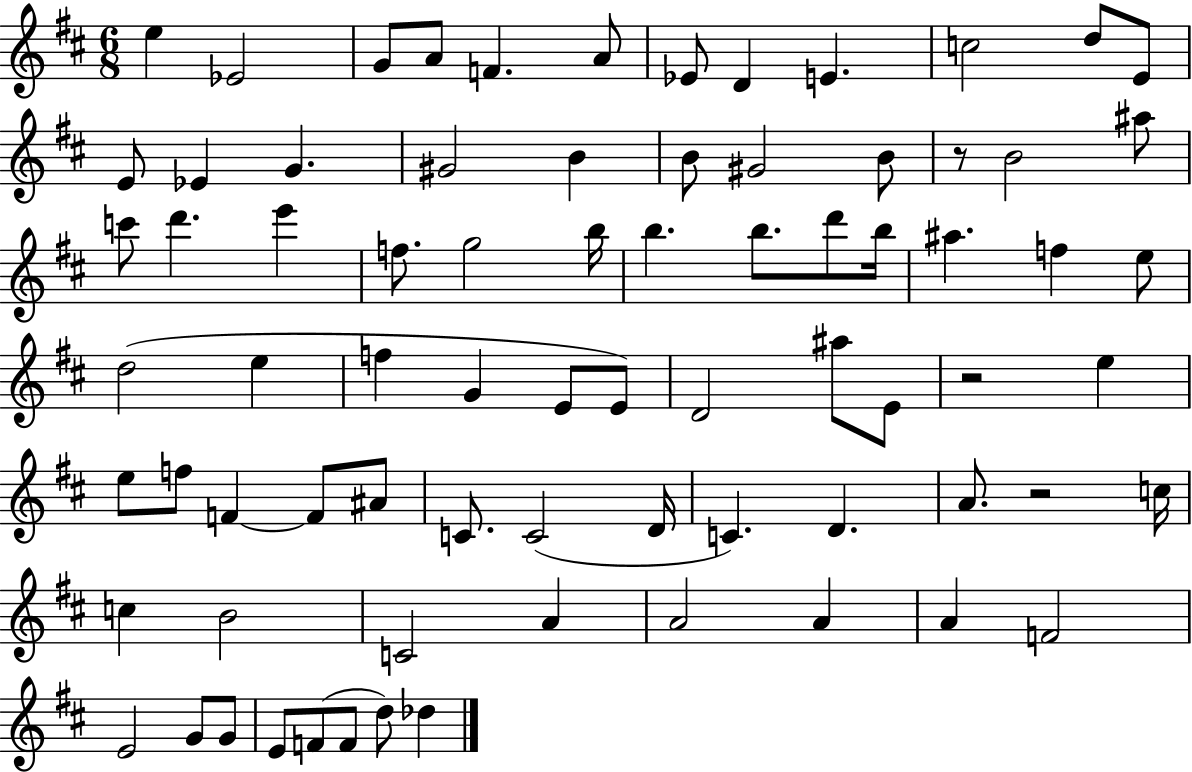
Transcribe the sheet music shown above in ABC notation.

X:1
T:
M:6/8
L:1/8
K:D
e2 _E4 | G A =F3 A | _E D2 =E3 | =c4 d E |
E _E2 G3 | ^G4 B2 | B ^G4 B | z B4 ^a |
=c' d'3 e'2 | =f3/2 g4 b/2 | b3 b3/2 d' b/2 | ^a3 =f2 e |
(d4 e2 | =f2 G2 E E) | D4 ^a E | z4 e2 |
e =f =F2- =F ^A | =C3/2 (=C4 D/2 | =C3) D3 | A3/2 z4 =c/2 |
=c2 B4 | =C4 A2 | A4 A2 | A2 =F4 |
E4 G G | E (=F =F d) _d2 |]